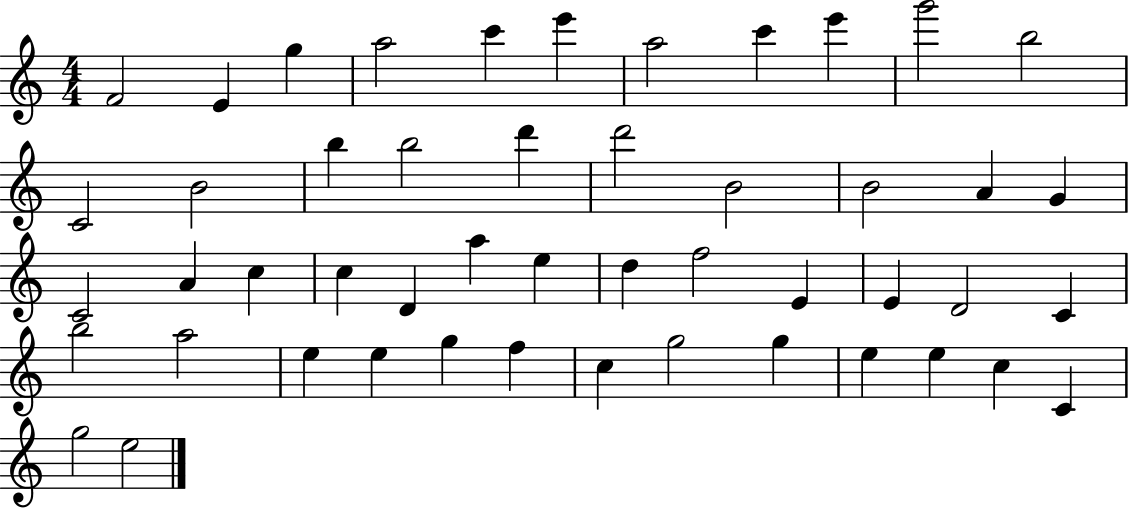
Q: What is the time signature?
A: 4/4